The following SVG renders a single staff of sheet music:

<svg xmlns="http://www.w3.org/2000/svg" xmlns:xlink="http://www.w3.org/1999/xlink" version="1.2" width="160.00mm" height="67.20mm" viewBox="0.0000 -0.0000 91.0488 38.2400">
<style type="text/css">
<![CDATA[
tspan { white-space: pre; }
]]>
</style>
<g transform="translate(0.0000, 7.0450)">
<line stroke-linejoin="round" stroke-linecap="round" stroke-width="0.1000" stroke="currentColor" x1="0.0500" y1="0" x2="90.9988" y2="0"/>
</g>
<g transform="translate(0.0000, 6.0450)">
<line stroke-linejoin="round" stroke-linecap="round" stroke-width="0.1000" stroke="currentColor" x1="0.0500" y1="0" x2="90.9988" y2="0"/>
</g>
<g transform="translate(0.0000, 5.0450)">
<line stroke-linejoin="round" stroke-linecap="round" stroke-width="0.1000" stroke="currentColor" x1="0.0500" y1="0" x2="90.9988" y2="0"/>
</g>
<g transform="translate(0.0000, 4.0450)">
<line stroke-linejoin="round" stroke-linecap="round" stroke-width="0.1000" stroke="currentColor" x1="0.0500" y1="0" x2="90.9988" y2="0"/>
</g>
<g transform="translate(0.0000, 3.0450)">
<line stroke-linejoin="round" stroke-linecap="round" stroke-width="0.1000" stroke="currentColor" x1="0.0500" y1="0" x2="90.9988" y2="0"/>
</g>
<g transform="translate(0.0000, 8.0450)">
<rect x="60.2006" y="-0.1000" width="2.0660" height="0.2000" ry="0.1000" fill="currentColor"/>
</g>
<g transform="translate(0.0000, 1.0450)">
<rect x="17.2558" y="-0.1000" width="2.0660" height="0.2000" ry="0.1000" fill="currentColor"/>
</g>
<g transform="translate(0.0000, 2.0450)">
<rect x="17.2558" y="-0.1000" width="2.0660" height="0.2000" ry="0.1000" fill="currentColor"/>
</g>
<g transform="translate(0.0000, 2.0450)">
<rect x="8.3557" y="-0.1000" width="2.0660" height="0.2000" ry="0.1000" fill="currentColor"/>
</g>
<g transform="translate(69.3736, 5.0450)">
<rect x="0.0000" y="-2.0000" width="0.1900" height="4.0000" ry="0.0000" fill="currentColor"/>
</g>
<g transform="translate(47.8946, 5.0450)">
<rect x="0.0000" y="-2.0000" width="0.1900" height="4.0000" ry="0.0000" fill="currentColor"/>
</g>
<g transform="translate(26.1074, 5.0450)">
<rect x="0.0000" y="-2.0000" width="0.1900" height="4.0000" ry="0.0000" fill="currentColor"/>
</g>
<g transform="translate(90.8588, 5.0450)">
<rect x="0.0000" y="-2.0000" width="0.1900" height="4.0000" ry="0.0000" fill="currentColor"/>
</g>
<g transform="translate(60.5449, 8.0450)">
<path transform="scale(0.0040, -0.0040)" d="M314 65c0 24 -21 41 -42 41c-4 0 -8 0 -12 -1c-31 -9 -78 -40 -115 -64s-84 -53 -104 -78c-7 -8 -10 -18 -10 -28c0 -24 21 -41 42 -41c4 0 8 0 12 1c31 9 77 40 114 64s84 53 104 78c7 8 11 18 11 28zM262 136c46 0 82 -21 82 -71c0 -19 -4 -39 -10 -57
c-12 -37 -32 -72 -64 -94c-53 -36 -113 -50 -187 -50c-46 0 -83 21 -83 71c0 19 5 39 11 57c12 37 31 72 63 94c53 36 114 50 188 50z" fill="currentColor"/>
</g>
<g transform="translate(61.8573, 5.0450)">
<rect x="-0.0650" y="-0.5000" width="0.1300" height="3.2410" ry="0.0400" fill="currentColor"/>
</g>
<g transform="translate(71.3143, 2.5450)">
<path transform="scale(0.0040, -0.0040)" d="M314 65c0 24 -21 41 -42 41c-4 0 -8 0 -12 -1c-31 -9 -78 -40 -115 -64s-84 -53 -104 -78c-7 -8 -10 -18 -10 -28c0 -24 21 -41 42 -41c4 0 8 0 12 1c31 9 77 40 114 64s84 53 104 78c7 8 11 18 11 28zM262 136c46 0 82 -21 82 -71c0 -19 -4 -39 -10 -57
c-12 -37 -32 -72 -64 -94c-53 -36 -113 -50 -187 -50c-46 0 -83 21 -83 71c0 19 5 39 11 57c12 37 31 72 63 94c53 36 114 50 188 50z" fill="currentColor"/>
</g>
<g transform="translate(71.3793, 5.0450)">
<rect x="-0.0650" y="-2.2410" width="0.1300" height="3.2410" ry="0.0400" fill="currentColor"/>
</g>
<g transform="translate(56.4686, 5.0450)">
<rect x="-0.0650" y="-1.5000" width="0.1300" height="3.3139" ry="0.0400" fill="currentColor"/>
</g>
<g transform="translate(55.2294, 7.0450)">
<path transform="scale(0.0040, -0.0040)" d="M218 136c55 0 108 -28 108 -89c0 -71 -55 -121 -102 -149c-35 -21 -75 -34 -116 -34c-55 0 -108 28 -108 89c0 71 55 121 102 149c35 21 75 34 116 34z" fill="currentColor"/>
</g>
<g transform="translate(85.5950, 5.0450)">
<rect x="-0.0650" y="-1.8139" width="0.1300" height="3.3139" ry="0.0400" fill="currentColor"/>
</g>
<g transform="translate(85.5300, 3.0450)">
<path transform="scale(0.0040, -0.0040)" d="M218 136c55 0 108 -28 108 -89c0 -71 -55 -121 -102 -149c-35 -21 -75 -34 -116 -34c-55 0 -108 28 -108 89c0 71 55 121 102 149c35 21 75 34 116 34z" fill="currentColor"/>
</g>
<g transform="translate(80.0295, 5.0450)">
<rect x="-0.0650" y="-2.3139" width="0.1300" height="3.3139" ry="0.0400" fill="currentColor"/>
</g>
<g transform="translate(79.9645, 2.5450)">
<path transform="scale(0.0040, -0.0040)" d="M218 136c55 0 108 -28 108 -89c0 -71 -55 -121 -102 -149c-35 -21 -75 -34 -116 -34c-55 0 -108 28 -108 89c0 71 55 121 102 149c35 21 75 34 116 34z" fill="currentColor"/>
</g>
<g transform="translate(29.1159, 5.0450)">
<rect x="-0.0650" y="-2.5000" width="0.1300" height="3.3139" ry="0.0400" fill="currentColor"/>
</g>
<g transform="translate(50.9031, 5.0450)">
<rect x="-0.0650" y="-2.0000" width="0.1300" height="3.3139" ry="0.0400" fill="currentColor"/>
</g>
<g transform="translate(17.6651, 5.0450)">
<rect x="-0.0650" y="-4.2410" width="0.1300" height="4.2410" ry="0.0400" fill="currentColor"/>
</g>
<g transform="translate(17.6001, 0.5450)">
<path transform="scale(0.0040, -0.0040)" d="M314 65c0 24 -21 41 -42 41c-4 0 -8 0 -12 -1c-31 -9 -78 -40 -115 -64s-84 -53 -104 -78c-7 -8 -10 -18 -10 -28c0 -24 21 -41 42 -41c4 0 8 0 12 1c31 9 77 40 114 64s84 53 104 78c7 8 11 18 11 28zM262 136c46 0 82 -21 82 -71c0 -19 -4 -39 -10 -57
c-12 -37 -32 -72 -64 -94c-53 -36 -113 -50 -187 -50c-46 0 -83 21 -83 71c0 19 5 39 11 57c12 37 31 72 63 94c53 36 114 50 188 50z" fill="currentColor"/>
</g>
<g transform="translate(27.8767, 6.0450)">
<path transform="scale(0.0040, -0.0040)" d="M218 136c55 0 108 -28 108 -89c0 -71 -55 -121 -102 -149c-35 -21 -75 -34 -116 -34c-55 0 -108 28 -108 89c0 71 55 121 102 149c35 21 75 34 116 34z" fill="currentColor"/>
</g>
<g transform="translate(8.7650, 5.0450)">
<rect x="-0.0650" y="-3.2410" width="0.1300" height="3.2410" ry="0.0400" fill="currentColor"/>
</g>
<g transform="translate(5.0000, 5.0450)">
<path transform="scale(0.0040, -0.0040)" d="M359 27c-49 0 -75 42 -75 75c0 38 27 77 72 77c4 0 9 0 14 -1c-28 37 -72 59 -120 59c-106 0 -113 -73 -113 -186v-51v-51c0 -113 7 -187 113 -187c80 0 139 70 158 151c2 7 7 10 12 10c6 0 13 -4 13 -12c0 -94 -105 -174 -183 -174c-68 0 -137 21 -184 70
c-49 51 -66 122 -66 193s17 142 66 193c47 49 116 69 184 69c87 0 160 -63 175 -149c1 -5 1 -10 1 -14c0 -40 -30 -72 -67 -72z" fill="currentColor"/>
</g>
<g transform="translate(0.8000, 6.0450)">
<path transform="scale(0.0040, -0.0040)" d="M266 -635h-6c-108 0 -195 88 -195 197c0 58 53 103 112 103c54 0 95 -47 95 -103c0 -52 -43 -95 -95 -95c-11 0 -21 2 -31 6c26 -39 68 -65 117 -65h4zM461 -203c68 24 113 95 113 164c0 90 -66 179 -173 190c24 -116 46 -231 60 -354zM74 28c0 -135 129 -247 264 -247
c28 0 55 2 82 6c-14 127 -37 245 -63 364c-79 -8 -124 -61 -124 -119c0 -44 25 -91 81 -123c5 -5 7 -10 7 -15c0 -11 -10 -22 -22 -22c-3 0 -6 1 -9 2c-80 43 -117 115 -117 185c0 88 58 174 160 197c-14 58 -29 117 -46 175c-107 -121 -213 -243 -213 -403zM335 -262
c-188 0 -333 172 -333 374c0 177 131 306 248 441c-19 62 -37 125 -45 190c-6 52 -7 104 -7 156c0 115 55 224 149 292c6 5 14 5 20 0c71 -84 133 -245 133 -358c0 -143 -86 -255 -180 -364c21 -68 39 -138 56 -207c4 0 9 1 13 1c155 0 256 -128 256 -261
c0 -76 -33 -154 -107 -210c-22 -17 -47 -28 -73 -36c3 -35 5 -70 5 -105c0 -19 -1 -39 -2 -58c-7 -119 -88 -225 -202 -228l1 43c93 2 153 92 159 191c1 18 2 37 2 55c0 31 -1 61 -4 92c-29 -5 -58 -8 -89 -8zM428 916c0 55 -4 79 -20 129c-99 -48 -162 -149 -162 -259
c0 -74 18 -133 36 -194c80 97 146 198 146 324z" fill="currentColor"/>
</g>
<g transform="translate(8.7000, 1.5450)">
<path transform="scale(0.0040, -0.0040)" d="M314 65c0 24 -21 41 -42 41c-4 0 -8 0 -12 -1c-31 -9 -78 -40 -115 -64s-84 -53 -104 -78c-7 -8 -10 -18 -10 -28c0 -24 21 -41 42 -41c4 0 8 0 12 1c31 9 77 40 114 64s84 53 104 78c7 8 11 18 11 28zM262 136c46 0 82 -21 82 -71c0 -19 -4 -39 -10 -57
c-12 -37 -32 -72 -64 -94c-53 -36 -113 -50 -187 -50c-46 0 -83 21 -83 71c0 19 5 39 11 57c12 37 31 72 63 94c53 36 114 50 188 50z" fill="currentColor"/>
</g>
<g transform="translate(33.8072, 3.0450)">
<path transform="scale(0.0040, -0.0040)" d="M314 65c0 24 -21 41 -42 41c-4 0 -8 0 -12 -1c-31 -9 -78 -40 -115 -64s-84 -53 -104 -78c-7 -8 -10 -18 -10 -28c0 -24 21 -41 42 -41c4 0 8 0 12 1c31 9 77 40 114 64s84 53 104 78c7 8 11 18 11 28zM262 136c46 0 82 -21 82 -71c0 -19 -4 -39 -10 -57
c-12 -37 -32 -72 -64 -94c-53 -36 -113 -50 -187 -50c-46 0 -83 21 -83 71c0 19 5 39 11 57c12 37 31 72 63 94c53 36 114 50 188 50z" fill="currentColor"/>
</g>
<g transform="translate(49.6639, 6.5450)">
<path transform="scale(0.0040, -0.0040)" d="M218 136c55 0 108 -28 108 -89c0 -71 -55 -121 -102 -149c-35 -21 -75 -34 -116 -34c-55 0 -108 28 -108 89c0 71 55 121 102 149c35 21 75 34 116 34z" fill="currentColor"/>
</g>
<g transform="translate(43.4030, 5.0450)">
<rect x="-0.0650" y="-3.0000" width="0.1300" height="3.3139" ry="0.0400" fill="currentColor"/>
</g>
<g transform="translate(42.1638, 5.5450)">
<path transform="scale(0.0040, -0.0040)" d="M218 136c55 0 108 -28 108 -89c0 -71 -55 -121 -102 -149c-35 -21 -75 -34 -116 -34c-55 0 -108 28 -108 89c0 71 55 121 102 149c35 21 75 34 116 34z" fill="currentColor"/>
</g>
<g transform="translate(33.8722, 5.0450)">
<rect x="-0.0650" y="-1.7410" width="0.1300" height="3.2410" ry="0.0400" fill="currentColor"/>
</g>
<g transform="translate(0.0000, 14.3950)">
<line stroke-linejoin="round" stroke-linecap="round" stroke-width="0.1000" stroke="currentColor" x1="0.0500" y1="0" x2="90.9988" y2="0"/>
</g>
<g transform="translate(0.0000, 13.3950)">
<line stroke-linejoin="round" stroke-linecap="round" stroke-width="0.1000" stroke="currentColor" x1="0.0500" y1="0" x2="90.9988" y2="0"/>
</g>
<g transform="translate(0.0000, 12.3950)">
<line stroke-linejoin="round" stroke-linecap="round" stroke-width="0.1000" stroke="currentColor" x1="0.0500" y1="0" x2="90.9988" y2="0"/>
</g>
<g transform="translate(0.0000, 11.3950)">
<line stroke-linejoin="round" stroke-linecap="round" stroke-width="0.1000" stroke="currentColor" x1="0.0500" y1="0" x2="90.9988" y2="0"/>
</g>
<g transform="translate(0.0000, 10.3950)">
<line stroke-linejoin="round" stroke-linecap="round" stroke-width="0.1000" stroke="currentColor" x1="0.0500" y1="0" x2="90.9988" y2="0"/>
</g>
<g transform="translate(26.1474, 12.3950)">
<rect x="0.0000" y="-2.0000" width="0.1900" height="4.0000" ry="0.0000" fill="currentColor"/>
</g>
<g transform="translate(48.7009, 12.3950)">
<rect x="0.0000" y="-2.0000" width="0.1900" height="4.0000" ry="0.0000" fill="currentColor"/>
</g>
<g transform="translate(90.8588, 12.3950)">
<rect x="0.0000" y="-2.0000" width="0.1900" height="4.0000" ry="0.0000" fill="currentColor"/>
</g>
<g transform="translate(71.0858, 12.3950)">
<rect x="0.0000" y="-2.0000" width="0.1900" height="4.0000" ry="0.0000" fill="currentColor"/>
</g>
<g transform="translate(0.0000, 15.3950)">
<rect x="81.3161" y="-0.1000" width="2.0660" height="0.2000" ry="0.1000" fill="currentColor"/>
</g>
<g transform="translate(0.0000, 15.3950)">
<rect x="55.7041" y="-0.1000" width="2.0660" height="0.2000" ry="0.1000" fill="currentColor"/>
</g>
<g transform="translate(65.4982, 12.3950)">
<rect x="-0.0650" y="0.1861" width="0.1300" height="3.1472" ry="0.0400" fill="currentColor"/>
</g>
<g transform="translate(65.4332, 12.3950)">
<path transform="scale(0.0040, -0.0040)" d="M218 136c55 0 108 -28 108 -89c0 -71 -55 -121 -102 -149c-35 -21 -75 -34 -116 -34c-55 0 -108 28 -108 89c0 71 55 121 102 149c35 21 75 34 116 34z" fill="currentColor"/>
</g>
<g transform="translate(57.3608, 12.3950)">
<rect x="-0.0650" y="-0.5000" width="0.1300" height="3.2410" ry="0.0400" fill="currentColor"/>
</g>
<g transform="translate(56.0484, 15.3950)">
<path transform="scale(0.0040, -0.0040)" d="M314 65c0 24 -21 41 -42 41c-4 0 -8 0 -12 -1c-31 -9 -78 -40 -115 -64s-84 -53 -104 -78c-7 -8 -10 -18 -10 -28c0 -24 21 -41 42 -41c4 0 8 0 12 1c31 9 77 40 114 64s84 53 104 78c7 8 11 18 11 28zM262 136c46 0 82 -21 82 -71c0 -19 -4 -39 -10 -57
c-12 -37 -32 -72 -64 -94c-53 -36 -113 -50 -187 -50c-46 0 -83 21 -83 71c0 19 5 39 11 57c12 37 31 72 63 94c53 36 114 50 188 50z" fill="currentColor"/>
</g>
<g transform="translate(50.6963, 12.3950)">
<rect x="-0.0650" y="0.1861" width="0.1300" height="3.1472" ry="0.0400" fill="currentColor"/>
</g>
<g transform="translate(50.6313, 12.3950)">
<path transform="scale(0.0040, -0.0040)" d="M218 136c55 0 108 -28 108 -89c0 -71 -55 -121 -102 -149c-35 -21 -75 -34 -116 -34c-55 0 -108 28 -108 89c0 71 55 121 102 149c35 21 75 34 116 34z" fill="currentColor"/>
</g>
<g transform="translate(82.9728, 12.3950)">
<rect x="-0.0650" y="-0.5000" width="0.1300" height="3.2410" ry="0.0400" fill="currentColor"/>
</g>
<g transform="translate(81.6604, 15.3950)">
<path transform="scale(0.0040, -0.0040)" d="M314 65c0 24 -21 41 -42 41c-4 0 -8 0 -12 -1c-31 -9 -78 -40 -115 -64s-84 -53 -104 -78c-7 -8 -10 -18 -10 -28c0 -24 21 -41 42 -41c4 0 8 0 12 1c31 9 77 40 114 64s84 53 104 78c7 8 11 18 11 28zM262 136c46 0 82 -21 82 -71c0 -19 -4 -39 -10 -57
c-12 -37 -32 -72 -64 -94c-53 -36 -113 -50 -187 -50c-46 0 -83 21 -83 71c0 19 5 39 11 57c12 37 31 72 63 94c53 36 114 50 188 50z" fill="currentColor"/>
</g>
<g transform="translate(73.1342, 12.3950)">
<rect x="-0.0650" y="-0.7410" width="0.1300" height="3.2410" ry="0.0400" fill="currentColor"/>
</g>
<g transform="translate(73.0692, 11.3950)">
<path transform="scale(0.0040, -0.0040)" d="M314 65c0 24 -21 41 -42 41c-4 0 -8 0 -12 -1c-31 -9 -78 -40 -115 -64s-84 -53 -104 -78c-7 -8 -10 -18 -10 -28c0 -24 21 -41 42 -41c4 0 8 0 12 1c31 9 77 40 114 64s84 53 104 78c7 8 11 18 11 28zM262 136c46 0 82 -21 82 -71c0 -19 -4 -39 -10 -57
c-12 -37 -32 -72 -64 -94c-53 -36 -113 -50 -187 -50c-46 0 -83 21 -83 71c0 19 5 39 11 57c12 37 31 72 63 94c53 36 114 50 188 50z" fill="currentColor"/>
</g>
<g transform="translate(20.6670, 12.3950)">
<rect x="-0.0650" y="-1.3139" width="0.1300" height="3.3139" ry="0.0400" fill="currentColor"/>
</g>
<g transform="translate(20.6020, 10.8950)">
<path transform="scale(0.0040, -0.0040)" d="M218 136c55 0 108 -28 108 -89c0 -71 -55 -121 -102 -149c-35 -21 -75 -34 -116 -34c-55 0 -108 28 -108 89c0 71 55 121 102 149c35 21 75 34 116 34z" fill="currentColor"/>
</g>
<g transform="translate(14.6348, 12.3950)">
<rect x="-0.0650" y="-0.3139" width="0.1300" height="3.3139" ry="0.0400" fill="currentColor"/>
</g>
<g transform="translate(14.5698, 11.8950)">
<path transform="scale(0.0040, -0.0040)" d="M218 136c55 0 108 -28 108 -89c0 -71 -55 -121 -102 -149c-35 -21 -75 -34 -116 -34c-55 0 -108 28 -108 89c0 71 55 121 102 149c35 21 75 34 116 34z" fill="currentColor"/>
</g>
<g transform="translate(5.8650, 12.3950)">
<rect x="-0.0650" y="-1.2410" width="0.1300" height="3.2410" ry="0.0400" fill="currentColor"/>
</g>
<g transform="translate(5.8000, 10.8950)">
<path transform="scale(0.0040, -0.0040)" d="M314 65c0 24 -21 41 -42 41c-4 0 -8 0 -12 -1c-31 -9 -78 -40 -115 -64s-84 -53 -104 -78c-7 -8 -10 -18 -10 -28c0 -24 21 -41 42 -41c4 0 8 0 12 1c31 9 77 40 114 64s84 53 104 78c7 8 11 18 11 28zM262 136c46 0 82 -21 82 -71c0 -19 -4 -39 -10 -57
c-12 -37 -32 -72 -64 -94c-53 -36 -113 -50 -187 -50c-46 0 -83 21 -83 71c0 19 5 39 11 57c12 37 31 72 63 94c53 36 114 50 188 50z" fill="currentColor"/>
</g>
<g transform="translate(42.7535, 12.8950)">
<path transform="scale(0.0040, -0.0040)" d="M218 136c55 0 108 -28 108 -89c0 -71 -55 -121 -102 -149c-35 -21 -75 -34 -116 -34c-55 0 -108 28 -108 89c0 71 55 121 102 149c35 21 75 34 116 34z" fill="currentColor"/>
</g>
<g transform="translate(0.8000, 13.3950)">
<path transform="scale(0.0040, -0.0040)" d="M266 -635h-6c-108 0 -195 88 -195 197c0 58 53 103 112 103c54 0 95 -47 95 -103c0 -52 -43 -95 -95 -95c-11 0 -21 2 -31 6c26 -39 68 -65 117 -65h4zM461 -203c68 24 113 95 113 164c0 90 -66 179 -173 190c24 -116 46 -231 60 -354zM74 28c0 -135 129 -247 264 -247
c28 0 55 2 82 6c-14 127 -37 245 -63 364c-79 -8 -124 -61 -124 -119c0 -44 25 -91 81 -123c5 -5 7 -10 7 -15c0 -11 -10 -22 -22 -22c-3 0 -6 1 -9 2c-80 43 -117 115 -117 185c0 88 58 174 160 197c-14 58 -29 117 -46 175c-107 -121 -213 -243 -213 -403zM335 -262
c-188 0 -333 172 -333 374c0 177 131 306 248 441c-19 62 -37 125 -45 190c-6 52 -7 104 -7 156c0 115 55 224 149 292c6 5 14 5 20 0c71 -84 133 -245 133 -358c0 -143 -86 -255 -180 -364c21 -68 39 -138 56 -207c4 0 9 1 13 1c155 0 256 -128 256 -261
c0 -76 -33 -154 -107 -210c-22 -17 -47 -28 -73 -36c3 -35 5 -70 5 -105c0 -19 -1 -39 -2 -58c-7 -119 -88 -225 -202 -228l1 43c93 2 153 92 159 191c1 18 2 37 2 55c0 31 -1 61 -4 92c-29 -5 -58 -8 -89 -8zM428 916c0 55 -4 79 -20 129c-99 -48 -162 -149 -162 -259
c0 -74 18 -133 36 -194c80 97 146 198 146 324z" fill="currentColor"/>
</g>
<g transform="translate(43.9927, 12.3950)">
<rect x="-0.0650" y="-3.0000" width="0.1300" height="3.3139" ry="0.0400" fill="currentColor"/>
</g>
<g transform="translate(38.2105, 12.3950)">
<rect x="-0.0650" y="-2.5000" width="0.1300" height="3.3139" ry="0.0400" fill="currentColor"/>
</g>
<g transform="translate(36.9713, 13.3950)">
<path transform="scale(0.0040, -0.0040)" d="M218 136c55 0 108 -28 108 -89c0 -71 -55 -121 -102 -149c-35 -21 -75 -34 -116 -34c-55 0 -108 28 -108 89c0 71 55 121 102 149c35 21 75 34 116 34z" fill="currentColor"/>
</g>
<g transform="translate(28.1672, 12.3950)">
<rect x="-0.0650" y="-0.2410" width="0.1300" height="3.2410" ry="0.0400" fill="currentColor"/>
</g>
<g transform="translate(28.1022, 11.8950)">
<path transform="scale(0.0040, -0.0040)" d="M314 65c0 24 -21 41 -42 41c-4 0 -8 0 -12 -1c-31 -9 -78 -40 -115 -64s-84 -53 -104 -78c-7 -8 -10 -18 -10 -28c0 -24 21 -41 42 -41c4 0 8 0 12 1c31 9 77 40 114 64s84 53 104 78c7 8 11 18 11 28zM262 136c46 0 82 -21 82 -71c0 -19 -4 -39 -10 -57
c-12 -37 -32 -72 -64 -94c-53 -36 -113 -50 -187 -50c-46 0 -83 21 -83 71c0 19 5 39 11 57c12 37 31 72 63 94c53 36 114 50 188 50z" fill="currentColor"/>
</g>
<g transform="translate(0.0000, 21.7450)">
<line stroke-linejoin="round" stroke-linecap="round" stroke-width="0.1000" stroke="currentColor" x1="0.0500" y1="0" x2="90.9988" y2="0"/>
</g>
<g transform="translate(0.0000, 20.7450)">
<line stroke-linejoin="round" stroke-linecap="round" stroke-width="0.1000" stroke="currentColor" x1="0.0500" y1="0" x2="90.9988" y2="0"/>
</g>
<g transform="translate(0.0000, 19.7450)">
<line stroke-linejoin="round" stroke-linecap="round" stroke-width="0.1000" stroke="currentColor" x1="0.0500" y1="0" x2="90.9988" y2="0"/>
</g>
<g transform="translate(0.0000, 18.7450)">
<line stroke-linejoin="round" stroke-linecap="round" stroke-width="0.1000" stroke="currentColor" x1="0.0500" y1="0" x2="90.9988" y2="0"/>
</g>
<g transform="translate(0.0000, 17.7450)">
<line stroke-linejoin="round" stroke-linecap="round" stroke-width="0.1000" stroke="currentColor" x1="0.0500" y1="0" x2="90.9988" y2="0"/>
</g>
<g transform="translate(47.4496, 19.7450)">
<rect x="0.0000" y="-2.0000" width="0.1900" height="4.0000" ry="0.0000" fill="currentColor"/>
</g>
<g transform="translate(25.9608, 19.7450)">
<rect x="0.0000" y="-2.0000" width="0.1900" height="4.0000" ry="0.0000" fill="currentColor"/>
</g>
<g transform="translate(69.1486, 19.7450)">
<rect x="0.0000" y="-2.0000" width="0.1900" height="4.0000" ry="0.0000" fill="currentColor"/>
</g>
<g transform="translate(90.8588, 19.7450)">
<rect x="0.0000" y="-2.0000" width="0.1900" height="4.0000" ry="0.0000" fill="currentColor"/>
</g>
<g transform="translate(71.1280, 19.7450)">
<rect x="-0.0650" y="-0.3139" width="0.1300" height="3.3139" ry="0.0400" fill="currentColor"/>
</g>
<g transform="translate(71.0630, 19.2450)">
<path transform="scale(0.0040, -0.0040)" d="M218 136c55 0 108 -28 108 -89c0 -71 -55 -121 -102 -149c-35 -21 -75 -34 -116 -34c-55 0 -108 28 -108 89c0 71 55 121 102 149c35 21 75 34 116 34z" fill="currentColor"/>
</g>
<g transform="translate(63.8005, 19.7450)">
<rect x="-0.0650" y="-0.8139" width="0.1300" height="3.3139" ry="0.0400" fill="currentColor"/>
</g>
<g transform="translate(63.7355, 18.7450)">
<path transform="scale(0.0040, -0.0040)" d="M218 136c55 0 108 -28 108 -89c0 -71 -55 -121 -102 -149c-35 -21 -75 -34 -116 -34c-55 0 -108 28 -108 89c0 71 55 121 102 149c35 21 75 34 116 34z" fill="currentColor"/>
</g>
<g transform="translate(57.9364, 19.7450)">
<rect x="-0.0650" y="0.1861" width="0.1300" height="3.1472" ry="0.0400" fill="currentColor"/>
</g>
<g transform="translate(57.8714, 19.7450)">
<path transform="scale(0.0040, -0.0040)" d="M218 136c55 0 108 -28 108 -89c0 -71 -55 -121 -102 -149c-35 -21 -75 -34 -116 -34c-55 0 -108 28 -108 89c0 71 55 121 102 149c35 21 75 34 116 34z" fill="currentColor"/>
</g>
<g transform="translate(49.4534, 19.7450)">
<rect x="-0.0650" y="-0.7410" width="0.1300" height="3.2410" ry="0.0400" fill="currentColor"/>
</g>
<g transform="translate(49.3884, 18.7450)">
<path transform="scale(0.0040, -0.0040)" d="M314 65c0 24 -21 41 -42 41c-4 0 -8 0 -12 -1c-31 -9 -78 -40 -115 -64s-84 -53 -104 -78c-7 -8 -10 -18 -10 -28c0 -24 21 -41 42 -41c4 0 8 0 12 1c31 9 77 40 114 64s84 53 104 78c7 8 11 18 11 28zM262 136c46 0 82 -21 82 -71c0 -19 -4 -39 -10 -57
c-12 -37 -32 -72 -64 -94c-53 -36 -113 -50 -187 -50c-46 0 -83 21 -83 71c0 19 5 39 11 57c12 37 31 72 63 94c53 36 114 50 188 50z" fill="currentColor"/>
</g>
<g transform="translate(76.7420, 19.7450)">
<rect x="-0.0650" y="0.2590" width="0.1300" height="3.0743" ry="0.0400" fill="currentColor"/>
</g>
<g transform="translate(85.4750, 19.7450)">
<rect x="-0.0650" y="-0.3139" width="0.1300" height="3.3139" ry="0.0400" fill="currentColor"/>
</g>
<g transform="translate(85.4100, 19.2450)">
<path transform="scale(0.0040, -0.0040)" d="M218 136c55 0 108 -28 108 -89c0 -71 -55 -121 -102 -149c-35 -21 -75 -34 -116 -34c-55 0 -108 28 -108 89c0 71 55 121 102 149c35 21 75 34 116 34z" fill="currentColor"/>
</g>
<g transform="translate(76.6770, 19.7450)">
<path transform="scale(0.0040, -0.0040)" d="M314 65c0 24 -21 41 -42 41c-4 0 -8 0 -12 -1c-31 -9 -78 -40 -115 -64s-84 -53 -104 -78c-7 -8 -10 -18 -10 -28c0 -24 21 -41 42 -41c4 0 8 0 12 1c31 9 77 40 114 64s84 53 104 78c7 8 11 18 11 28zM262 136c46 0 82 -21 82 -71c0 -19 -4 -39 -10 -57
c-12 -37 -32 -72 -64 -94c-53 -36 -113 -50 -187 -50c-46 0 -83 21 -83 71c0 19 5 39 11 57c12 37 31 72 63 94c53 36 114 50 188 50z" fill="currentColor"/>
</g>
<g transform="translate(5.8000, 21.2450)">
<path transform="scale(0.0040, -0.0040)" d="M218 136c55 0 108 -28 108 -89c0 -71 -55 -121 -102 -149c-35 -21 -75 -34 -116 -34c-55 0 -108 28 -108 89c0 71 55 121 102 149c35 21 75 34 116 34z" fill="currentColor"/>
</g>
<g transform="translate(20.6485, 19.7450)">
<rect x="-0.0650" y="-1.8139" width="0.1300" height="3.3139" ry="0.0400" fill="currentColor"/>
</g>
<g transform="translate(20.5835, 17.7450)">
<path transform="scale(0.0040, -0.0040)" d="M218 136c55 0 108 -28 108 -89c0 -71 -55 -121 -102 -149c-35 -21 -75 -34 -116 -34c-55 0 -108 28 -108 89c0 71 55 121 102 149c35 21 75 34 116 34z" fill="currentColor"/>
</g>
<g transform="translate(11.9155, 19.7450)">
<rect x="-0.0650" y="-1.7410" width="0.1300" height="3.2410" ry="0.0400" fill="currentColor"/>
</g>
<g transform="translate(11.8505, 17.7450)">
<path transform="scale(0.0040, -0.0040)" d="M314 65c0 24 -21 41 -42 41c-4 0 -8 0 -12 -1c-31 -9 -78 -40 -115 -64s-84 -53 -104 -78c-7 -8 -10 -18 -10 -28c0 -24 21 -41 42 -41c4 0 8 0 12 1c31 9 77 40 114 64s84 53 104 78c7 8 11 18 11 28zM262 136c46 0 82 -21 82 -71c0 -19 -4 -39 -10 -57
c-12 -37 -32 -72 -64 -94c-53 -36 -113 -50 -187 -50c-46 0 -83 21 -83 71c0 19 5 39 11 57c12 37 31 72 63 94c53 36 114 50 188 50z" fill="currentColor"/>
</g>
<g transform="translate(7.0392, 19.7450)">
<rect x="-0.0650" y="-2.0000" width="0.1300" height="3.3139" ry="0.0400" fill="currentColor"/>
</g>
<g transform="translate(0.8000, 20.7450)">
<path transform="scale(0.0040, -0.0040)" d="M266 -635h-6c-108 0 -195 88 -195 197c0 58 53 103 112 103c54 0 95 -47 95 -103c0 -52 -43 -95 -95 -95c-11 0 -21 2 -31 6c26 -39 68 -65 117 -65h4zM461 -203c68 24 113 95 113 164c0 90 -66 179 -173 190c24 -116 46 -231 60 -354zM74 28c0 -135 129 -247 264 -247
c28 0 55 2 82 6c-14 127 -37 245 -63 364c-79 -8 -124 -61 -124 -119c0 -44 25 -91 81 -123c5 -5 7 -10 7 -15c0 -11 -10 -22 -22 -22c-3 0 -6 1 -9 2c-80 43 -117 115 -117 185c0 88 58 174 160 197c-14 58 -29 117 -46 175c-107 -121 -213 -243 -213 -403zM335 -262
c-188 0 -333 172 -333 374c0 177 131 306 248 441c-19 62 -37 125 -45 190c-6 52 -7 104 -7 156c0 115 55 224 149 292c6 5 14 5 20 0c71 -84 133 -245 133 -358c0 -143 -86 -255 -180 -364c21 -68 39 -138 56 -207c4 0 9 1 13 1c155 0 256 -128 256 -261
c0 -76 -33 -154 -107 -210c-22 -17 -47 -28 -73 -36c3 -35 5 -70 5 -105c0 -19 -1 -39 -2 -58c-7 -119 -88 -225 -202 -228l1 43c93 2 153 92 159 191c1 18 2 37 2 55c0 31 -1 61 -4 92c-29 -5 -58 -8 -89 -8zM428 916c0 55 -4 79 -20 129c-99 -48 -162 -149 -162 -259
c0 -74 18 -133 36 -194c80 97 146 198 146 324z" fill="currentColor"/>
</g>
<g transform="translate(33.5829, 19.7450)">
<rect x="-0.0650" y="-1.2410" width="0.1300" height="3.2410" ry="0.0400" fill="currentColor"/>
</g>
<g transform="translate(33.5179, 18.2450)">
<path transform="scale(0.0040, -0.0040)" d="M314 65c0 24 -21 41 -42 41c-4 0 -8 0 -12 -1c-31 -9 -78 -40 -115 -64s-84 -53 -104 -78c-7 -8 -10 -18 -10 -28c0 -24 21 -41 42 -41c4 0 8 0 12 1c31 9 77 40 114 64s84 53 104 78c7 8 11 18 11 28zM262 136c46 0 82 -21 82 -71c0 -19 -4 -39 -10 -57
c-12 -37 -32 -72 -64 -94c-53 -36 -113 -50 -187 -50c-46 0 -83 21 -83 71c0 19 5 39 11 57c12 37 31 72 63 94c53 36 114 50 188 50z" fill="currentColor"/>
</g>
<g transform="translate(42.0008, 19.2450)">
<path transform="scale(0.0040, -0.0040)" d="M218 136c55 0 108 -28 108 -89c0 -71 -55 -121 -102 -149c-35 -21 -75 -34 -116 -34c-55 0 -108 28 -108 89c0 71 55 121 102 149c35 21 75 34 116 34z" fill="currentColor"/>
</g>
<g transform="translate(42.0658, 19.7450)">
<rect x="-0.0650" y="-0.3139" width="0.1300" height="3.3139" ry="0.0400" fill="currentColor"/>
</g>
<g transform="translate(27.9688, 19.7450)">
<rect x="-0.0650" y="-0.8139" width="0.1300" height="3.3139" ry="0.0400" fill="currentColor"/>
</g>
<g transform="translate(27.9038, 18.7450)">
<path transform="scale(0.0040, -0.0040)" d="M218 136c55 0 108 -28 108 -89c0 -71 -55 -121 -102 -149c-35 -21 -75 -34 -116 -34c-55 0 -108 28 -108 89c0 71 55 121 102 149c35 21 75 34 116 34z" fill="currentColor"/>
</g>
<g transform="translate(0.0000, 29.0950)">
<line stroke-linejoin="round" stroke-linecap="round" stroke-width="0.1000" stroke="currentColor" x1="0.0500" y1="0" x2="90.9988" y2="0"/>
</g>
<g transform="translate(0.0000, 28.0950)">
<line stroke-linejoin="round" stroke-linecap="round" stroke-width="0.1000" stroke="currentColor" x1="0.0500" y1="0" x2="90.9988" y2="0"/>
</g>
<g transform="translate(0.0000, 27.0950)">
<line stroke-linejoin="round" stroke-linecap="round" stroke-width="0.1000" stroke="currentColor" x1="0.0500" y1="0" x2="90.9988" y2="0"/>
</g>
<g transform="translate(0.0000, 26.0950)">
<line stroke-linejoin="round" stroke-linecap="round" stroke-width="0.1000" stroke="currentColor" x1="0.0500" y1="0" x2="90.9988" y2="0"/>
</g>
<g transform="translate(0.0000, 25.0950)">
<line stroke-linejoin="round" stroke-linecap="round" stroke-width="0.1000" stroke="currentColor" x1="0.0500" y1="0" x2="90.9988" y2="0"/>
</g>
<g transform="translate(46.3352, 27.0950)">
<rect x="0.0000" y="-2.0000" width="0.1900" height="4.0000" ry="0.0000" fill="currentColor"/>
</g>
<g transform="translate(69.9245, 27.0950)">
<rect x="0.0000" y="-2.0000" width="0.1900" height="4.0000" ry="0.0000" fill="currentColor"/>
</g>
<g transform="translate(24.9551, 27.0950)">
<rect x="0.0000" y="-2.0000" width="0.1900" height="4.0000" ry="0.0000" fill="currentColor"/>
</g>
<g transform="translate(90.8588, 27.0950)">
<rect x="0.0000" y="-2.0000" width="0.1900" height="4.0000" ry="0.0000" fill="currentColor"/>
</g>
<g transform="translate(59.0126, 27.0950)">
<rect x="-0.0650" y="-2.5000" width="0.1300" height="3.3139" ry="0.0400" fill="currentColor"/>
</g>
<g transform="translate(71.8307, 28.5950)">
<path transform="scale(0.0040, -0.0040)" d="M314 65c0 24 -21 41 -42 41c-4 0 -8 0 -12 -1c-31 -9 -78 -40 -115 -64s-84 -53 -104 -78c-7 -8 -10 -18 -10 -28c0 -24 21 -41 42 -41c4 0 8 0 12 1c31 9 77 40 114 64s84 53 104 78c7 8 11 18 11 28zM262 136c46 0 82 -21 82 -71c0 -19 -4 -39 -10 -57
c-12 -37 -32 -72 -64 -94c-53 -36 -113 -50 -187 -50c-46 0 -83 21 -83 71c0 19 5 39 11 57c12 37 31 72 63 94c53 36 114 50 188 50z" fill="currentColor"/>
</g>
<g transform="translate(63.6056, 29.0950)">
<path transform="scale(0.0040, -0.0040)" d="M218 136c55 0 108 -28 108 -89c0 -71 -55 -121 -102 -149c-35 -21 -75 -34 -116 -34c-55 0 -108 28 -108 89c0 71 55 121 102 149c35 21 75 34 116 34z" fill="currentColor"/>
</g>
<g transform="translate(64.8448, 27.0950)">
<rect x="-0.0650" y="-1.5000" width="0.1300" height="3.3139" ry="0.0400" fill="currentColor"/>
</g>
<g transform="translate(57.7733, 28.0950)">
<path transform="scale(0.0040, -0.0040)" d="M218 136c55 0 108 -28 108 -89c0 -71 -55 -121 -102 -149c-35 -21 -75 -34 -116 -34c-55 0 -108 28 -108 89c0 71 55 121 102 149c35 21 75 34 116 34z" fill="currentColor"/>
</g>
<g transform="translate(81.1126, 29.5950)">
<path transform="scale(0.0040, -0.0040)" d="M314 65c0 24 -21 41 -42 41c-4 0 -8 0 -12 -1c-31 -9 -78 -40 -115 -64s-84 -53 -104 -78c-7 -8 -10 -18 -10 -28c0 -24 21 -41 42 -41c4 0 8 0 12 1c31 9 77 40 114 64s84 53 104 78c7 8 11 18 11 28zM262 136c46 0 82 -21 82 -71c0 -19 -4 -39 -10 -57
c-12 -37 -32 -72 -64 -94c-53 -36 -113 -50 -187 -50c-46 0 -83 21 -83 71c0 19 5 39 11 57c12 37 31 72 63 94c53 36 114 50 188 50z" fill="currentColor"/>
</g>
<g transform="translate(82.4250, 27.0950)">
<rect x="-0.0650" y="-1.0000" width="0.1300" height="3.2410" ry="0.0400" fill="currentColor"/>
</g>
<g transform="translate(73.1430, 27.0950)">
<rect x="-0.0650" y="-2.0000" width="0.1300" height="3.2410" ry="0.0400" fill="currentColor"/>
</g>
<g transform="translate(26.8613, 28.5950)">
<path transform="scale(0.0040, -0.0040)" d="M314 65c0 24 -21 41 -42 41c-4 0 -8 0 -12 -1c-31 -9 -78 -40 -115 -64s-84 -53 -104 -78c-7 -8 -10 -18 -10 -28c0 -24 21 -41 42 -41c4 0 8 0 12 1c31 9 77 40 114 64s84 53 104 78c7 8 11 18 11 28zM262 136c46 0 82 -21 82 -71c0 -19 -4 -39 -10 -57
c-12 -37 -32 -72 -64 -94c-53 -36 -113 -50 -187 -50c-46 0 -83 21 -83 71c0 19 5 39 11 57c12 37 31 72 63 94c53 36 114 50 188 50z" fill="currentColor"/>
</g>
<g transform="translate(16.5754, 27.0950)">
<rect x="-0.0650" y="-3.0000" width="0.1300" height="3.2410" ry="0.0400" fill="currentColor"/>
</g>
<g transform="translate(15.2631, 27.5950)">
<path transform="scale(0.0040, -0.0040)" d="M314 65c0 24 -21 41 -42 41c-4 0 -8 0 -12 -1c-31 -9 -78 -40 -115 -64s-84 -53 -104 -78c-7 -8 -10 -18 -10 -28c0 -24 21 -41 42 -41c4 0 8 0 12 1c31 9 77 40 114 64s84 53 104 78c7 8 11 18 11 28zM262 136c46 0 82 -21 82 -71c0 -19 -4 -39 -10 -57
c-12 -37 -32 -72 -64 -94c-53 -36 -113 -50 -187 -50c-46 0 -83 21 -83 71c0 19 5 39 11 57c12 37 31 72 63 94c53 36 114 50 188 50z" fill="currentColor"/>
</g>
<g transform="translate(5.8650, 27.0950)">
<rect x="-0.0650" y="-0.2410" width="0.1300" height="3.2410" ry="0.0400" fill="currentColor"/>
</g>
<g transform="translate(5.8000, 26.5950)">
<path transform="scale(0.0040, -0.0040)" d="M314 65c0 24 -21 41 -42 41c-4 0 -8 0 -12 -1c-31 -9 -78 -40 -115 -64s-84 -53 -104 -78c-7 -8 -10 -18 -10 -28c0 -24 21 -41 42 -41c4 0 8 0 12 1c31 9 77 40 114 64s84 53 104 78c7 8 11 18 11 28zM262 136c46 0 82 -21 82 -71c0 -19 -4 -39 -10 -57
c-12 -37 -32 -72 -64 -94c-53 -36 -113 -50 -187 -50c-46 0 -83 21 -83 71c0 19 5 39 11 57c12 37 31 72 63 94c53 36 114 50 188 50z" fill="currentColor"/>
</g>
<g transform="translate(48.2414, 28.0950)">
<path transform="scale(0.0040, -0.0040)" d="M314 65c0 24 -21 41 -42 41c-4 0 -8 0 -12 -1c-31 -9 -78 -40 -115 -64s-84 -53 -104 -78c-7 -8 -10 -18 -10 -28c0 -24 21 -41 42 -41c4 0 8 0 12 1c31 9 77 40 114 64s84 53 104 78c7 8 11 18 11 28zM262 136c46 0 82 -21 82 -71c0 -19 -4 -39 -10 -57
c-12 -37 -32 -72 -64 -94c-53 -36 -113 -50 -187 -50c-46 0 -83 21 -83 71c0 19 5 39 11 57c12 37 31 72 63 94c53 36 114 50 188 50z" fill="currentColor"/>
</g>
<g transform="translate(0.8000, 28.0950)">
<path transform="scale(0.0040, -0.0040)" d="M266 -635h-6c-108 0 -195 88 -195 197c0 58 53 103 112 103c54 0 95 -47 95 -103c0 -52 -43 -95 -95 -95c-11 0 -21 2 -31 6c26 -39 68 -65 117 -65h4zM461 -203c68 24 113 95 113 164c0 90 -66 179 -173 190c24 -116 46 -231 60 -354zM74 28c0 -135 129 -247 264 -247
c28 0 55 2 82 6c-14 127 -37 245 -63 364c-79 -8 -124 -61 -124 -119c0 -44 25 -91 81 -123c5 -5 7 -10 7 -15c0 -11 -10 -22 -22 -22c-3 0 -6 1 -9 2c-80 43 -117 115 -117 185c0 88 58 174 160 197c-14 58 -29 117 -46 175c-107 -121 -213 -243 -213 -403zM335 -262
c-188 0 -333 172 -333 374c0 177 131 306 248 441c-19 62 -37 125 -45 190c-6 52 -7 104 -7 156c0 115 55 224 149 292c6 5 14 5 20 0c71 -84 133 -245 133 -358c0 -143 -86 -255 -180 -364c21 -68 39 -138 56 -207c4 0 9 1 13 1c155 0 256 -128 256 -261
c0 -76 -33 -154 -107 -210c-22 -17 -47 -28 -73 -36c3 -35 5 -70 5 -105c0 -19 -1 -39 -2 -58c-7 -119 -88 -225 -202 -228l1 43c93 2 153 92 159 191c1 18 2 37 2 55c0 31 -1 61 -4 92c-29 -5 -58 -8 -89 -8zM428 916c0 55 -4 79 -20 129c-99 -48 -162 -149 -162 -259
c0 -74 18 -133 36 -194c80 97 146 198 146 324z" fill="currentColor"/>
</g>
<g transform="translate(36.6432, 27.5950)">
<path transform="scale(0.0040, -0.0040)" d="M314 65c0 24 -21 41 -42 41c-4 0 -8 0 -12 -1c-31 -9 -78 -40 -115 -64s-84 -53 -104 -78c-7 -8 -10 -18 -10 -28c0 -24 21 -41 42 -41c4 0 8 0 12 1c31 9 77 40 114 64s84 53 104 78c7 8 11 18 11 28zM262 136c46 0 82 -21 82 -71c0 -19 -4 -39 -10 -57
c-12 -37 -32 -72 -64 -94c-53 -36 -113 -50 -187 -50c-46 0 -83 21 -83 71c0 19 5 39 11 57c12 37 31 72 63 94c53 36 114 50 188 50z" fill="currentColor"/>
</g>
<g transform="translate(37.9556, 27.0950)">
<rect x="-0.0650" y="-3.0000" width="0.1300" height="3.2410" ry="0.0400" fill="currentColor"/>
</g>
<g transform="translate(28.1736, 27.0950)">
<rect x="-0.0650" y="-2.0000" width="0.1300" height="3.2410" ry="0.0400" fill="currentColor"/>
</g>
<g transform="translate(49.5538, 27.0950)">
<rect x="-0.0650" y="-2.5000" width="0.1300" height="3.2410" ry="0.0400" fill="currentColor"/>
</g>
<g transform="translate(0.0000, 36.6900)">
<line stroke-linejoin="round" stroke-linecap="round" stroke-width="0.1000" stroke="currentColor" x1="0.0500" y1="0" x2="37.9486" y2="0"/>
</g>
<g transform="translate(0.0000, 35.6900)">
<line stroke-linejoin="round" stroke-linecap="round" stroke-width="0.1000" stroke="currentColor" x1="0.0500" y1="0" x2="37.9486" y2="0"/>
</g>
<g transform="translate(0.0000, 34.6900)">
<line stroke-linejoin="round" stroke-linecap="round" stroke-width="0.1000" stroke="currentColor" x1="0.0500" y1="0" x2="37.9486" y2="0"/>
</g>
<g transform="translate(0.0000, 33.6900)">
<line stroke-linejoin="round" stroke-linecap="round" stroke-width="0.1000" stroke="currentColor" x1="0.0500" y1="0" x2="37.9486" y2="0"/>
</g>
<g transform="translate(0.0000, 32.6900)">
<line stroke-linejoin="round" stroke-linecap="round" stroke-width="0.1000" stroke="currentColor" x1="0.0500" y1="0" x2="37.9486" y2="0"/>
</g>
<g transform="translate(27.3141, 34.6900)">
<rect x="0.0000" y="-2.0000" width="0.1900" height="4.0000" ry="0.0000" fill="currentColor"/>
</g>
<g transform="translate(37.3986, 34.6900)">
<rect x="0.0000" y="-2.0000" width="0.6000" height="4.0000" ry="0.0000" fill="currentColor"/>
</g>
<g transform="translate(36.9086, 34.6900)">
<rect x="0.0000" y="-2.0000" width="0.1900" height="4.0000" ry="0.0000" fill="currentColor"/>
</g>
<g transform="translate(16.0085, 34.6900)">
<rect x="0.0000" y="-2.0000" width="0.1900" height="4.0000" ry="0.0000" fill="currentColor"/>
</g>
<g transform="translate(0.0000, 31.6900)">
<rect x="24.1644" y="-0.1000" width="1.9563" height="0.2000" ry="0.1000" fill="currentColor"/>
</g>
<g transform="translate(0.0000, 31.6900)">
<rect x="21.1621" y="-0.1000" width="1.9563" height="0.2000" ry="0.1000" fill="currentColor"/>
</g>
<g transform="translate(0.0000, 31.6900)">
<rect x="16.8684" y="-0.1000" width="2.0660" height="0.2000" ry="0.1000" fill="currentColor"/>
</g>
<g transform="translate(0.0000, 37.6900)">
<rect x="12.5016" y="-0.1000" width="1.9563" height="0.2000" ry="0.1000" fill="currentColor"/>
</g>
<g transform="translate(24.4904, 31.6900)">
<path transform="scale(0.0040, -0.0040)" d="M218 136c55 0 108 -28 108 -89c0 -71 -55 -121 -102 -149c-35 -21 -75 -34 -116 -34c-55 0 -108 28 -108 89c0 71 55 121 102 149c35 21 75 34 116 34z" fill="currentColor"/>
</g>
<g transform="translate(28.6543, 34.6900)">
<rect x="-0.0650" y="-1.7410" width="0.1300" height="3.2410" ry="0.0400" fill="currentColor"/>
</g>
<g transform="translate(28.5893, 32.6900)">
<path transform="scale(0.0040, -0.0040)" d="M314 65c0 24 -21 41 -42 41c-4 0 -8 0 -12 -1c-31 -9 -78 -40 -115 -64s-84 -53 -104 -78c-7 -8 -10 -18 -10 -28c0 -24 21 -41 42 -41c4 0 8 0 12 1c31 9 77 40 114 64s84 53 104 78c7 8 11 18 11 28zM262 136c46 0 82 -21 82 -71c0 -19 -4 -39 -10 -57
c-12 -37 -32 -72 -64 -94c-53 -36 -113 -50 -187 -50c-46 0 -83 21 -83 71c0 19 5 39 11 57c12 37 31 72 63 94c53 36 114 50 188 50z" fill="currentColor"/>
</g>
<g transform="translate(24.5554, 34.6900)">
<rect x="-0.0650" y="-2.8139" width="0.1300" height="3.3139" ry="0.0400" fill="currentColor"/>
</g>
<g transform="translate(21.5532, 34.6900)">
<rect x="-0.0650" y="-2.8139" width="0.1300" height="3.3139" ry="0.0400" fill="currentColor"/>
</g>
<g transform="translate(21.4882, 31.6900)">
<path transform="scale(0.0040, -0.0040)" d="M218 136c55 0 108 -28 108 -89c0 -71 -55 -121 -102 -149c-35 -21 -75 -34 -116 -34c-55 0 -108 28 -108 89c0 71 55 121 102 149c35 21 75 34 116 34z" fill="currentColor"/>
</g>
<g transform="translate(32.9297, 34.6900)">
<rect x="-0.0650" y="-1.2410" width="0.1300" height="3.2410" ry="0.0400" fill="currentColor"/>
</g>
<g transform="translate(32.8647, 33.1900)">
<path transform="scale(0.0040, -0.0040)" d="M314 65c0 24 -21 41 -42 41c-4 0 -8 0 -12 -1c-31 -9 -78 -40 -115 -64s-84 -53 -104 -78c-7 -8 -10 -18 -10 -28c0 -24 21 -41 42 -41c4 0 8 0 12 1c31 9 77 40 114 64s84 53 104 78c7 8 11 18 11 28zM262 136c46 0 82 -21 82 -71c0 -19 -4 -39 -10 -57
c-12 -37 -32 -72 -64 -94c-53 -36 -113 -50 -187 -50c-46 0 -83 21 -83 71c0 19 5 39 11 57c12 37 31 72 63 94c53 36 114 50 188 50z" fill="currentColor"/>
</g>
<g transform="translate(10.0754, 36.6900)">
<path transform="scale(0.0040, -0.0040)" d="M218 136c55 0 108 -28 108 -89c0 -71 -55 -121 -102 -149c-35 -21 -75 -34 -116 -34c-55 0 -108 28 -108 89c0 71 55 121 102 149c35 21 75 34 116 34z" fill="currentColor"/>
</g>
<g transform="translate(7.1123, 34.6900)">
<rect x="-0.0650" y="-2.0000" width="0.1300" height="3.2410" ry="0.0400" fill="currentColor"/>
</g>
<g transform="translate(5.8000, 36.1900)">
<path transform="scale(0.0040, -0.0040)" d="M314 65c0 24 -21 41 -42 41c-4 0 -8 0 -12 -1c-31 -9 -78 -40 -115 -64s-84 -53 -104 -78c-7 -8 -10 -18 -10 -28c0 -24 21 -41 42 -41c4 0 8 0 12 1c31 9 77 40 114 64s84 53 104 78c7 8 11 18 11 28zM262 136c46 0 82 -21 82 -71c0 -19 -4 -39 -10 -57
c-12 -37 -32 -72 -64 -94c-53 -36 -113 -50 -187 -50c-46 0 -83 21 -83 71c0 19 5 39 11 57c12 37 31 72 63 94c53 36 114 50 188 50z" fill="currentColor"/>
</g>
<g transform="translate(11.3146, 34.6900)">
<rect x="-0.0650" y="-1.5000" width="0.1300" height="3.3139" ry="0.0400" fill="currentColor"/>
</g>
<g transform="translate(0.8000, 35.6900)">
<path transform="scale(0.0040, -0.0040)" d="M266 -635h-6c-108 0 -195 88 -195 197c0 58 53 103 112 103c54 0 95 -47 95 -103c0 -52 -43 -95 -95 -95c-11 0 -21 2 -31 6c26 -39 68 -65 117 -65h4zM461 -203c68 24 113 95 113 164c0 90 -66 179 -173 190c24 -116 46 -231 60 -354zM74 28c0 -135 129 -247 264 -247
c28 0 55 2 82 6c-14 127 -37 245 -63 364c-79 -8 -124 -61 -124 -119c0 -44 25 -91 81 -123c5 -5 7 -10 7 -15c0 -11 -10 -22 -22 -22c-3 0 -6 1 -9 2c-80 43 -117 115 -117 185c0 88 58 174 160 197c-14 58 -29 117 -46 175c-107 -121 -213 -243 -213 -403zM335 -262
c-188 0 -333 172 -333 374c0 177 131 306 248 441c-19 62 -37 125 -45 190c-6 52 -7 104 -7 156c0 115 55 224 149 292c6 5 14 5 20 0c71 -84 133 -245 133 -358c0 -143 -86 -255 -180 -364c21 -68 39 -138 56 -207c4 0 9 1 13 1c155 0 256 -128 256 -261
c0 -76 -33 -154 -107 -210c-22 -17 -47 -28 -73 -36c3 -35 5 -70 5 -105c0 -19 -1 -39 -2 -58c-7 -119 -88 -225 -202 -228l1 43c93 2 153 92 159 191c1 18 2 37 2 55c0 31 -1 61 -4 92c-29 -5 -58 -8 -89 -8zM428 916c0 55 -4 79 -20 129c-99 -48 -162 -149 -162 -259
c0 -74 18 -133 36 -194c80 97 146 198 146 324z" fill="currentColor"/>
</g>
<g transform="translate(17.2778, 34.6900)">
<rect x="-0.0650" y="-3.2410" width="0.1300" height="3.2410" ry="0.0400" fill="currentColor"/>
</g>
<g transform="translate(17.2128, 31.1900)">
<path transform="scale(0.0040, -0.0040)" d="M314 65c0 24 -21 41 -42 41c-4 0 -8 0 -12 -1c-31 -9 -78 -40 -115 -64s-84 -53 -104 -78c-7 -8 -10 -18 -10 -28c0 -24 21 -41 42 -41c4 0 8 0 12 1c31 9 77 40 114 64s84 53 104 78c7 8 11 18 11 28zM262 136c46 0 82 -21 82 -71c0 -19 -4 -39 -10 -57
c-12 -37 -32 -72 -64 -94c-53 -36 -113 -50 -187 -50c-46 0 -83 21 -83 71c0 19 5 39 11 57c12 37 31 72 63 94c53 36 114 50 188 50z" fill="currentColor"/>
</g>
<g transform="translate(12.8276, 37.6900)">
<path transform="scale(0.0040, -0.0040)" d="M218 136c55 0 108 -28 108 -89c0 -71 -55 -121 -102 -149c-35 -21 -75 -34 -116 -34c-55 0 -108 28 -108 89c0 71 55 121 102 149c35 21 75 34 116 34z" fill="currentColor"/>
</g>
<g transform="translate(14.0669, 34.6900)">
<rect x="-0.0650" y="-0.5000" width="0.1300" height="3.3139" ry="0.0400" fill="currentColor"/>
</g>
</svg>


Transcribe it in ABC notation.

X:1
T:
M:C
L:1/8
K:C
b4 d'4 | G2 f4 A2 | F2 E2 C4 | g4 g2 f2 |
e4 c2 e2 | c4 G2 A2 | B2 C4 B2 | d4 C4 |
F2 f4 f2 | d2 e4 c2 | d4 B2 d2 | c2 B4 c2 |
c4 A4 | F4 A4 | G4 G2 E2 | F4 D4 |
F4 E2 C2 | b4 a2 a2 | f4 e4 |]